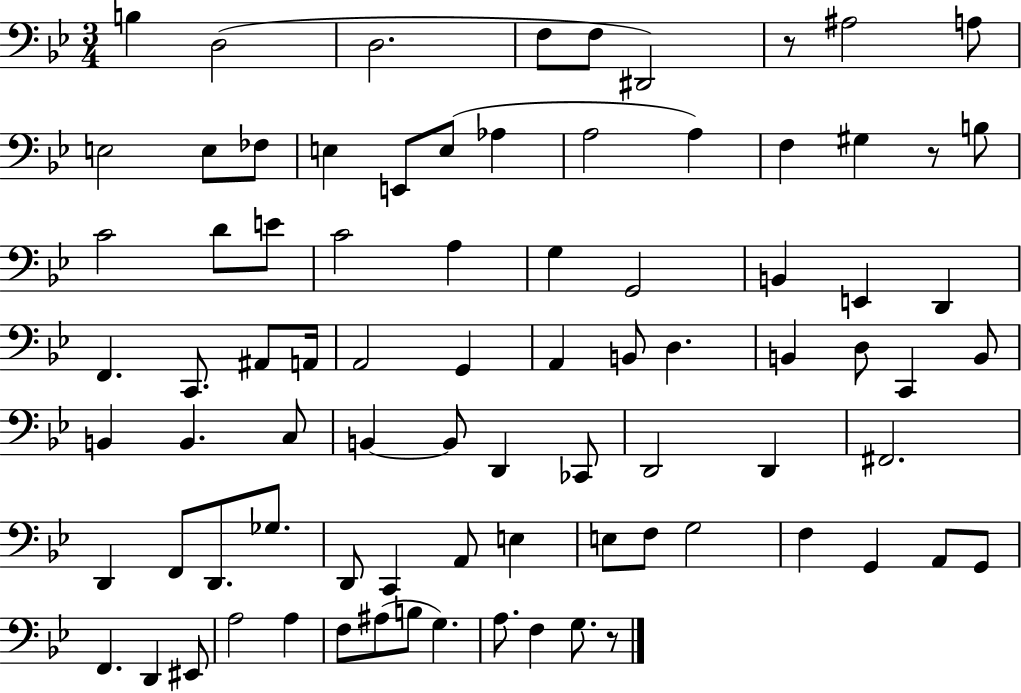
X:1
T:
M:3/4
L:1/8
K:Bb clef=bass
=B,2 (D,4 | D,6 | F, F, ^D,,4) | z ^A,4 =A, |
=E,4 =E, _F, | =E,2 =E,, (=E, _A,2 | A,4 A,2) | F,2 ^G,2 z =B, |
C4 D =E | C4 A,2 | G,2 G,,4 | =B,,2 =E,,2 D,,2 |
F,,3 C,,3/2 ^A,, =A,,/2 | A,,4 G,,2 | A,,2 =B,, D,3 | =B,,2 D, C,,2 =B,, |
=B,,2 =B,,3 C, | =B,,2- =B,, D,,2 _C,, | D,,4 D,,2 | ^F,,6 |
D,,2 F,, D,,3/2 _G,3/2 | D,, C,,2 A,, =E,2 | =E, F, G,4 | F,2 G,,2 A,, G,, |
F,,3 D,,2 ^E,, | A,4 A,2 | F, (^A, =B, G,3) | A,3/2 F,2 G,3/2 z |]